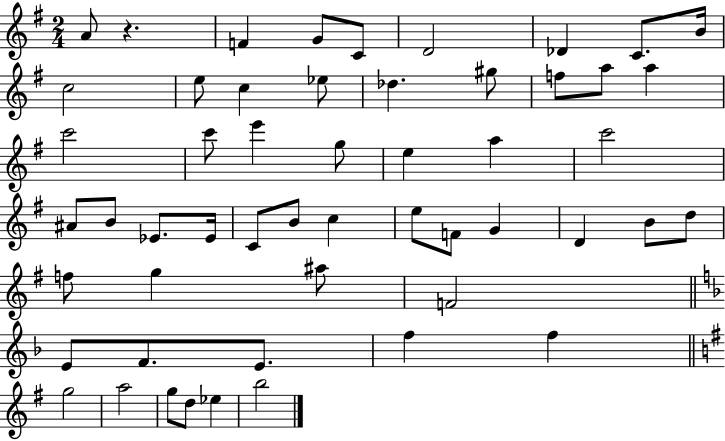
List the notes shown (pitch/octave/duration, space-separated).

A4/e R/q. F4/q G4/e C4/e D4/h Db4/q C4/e. B4/s C5/h E5/e C5/q Eb5/e Db5/q. G#5/e F5/e A5/e A5/q C6/h C6/e E6/q G5/e E5/q A5/q C6/h A#4/e B4/e Eb4/e. Eb4/s C4/e B4/e C5/q E5/e F4/e G4/q D4/q B4/e D5/e F5/e G5/q A#5/e F4/h E4/e F4/e. E4/e. F5/q F5/q G5/h A5/h G5/e D5/e Eb5/q B5/h